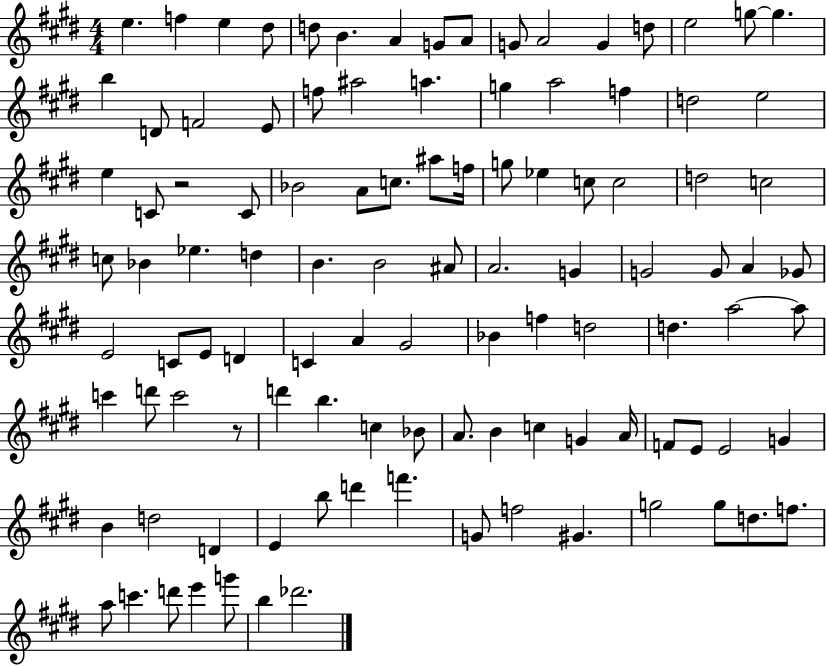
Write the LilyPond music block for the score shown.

{
  \clef treble
  \numericTimeSignature
  \time 4/4
  \key e \major
  e''4. f''4 e''4 dis''8 | d''8 b'4. a'4 g'8 a'8 | g'8 a'2 g'4 d''8 | e''2 g''8~ g''4. | \break b''4 d'8 f'2 e'8 | f''8 ais''2 a''4. | g''4 a''2 f''4 | d''2 e''2 | \break e''4 c'8 r2 c'8 | bes'2 a'8 c''8. ais''8 f''16 | g''8 ees''4 c''8 c''2 | d''2 c''2 | \break c''8 bes'4 ees''4. d''4 | b'4. b'2 ais'8 | a'2. g'4 | g'2 g'8 a'4 ges'8 | \break e'2 c'8 e'8 d'4 | c'4 a'4 gis'2 | bes'4 f''4 d''2 | d''4. a''2~ a''8 | \break c'''4 d'''8 c'''2 r8 | d'''4 b''4. c''4 bes'8 | a'8. b'4 c''4 g'4 a'16 | f'8 e'8 e'2 g'4 | \break b'4 d''2 d'4 | e'4 b''8 d'''4 f'''4. | g'8 f''2 gis'4. | g''2 g''8 d''8. f''8. | \break a''8 c'''4. d'''8 e'''4 g'''8 | b''4 des'''2. | \bar "|."
}